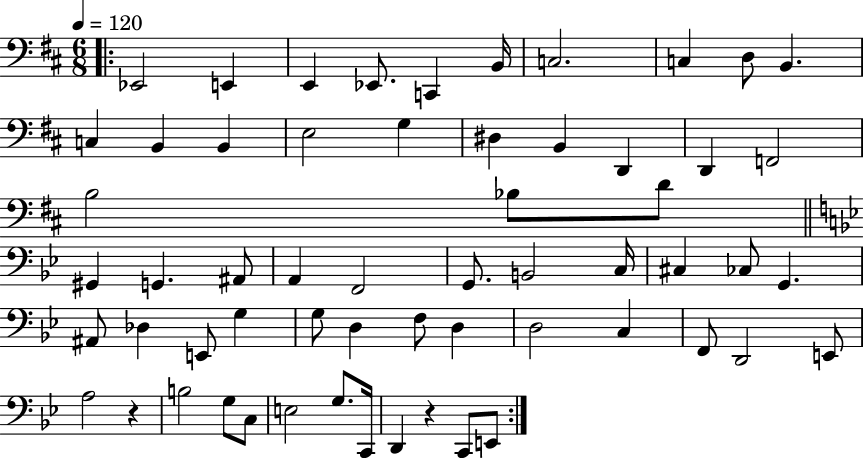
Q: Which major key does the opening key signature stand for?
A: D major